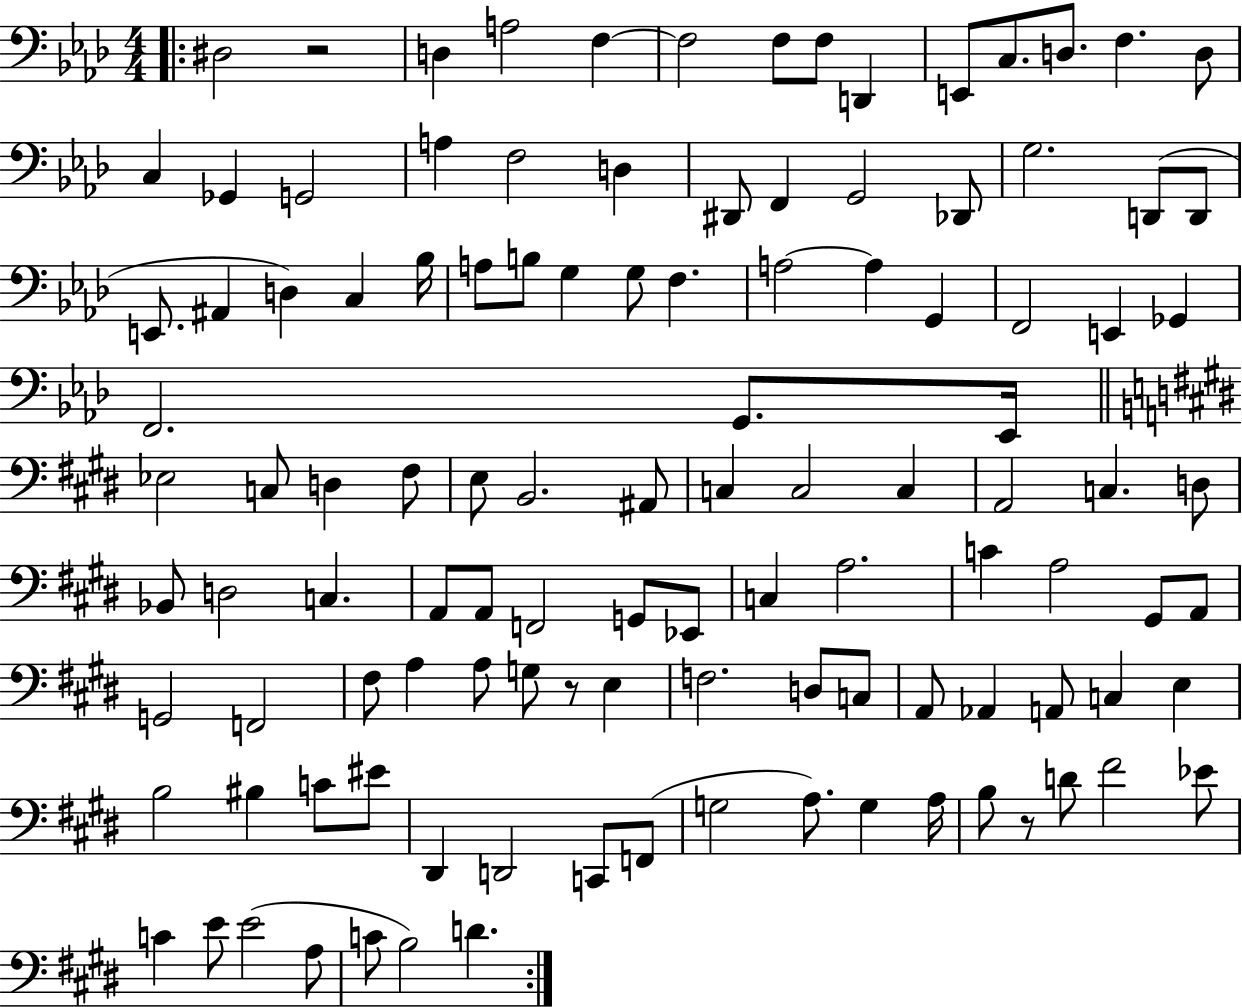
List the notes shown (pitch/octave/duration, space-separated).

D#3/h R/h D3/q A3/h F3/q F3/h F3/e F3/e D2/q E2/e C3/e. D3/e. F3/q. D3/e C3/q Gb2/q G2/h A3/q F3/h D3/q D#2/e F2/q G2/h Db2/e G3/h. D2/e D2/e E2/e. A#2/q D3/q C3/q Bb3/s A3/e B3/e G3/q G3/e F3/q. A3/h A3/q G2/q F2/h E2/q Gb2/q F2/h. G2/e. Eb2/s Eb3/h C3/e D3/q F#3/e E3/e B2/h. A#2/e C3/q C3/h C3/q A2/h C3/q. D3/e Bb2/e D3/h C3/q. A2/e A2/e F2/h G2/e Eb2/e C3/q A3/h. C4/q A3/h G#2/e A2/e G2/h F2/h F#3/e A3/q A3/e G3/e R/e E3/q F3/h. D3/e C3/e A2/e Ab2/q A2/e C3/q E3/q B3/h B#3/q C4/e E#4/e D#2/q D2/h C2/e F2/e G3/h A3/e. G3/q A3/s B3/e R/e D4/e F#4/h Eb4/e C4/q E4/e E4/h A3/e C4/e B3/h D4/q.